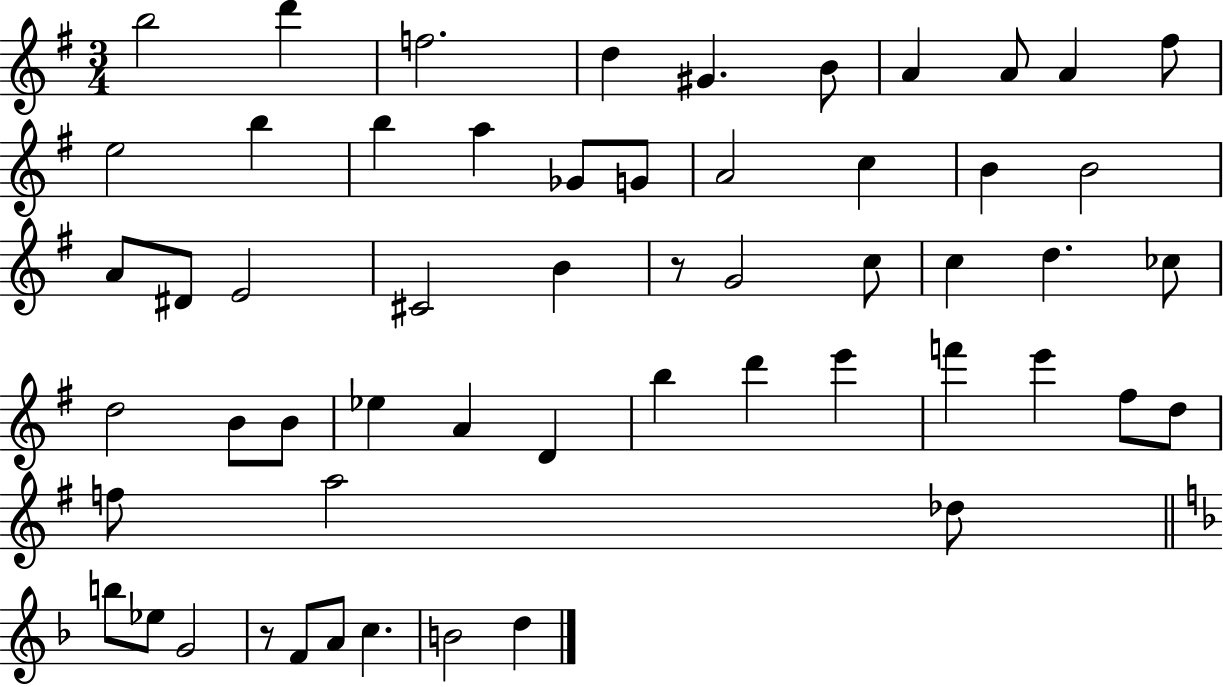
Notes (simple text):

B5/h D6/q F5/h. D5/q G#4/q. B4/e A4/q A4/e A4/q F#5/e E5/h B5/q B5/q A5/q Gb4/e G4/e A4/h C5/q B4/q B4/h A4/e D#4/e E4/h C#4/h B4/q R/e G4/h C5/e C5/q D5/q. Cb5/e D5/h B4/e B4/e Eb5/q A4/q D4/q B5/q D6/q E6/q F6/q E6/q F#5/e D5/e F5/e A5/h Db5/e B5/e Eb5/e G4/h R/e F4/e A4/e C5/q. B4/h D5/q